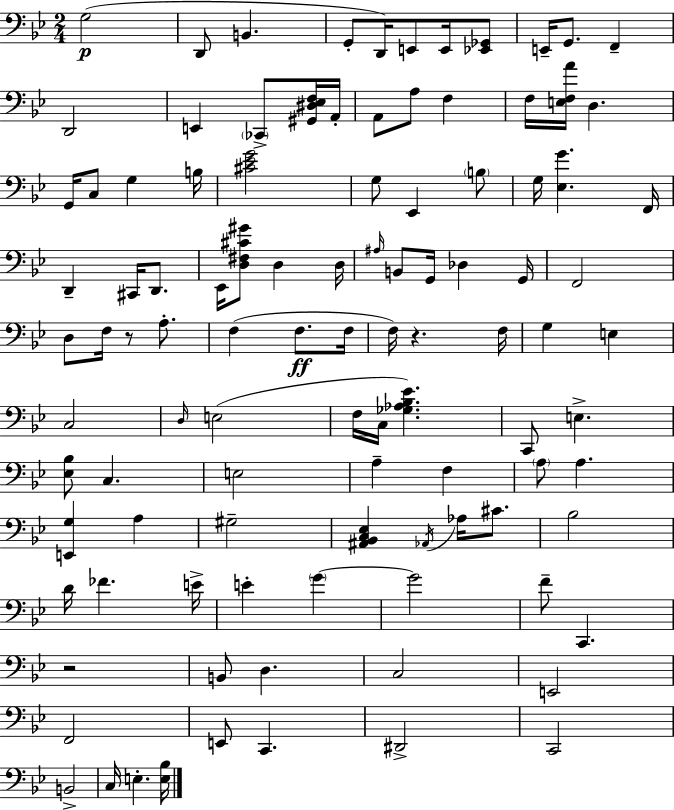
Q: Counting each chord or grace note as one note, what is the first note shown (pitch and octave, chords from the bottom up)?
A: G3